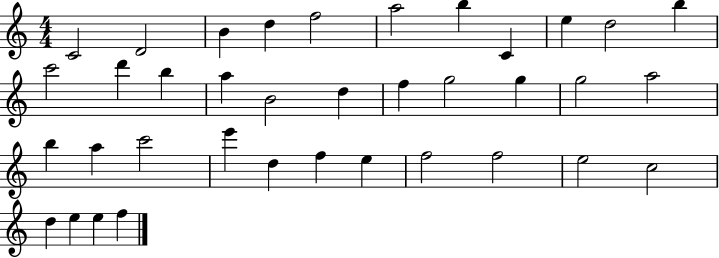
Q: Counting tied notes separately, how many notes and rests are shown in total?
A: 37